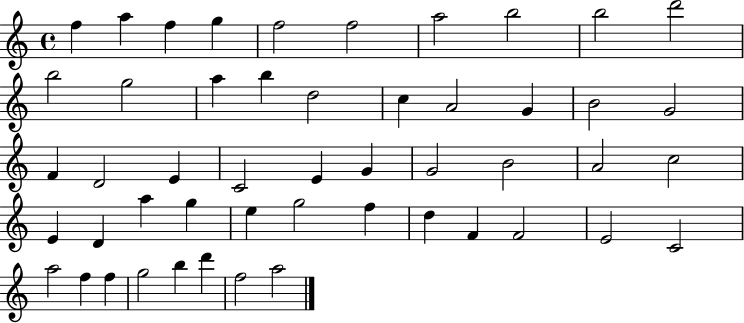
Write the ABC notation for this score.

X:1
T:
M:C
L:1/8
K:C
f2 a2 f2 g2 | f4 f4 | a4 b4 | b4 d'4 |
b4 g4 | a2 b2 d4 | c2 A4 G2 | B4 G4 |
F2 D4 E2 | C4 E2 G2 | G4 B4 | A4 c4 |
E2 D2 a2 g2 | e2 g4 f2 | d2 F2 F4 | E4 C4 |
a4 f2 f2 | g4 b2 d'2 | f4 a4 |]